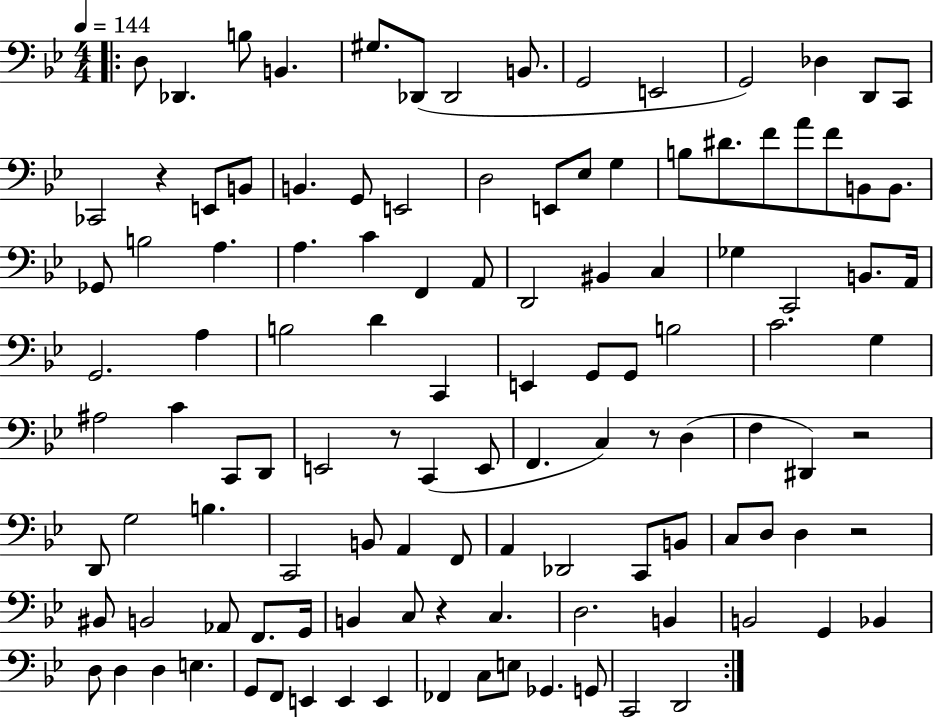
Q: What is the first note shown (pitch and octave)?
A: D3